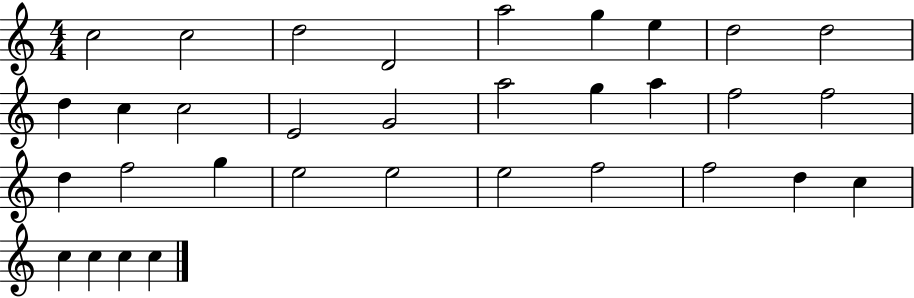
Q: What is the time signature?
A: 4/4